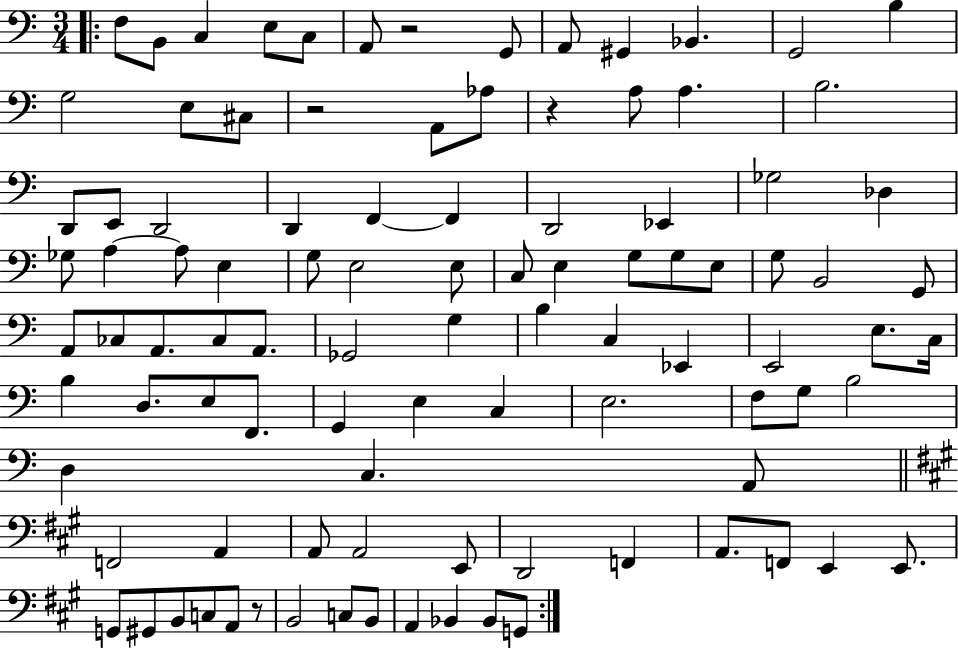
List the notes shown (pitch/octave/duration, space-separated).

F3/e B2/e C3/q E3/e C3/e A2/e R/h G2/e A2/e G#2/q Bb2/q. G2/h B3/q G3/h E3/e C#3/e R/h A2/e Ab3/e R/q A3/e A3/q. B3/h. D2/e E2/e D2/h D2/q F2/q F2/q D2/h Eb2/q Gb3/h Db3/q Gb3/e A3/q A3/e E3/q G3/e E3/h E3/e C3/e E3/q G3/e G3/e E3/e G3/e B2/h G2/e A2/e Cb3/e A2/e. Cb3/e A2/e. Gb2/h G3/q B3/q C3/q Eb2/q E2/h E3/e. C3/s B3/q D3/e. E3/e F2/e. G2/q E3/q C3/q E3/h. F3/e G3/e B3/h D3/q C3/q. A2/e F2/h A2/q A2/e A2/h E2/e D2/h F2/q A2/e. F2/e E2/q E2/e. G2/e G#2/e B2/e C3/e A2/e R/e B2/h C3/e B2/e A2/q Bb2/q Bb2/e G2/e